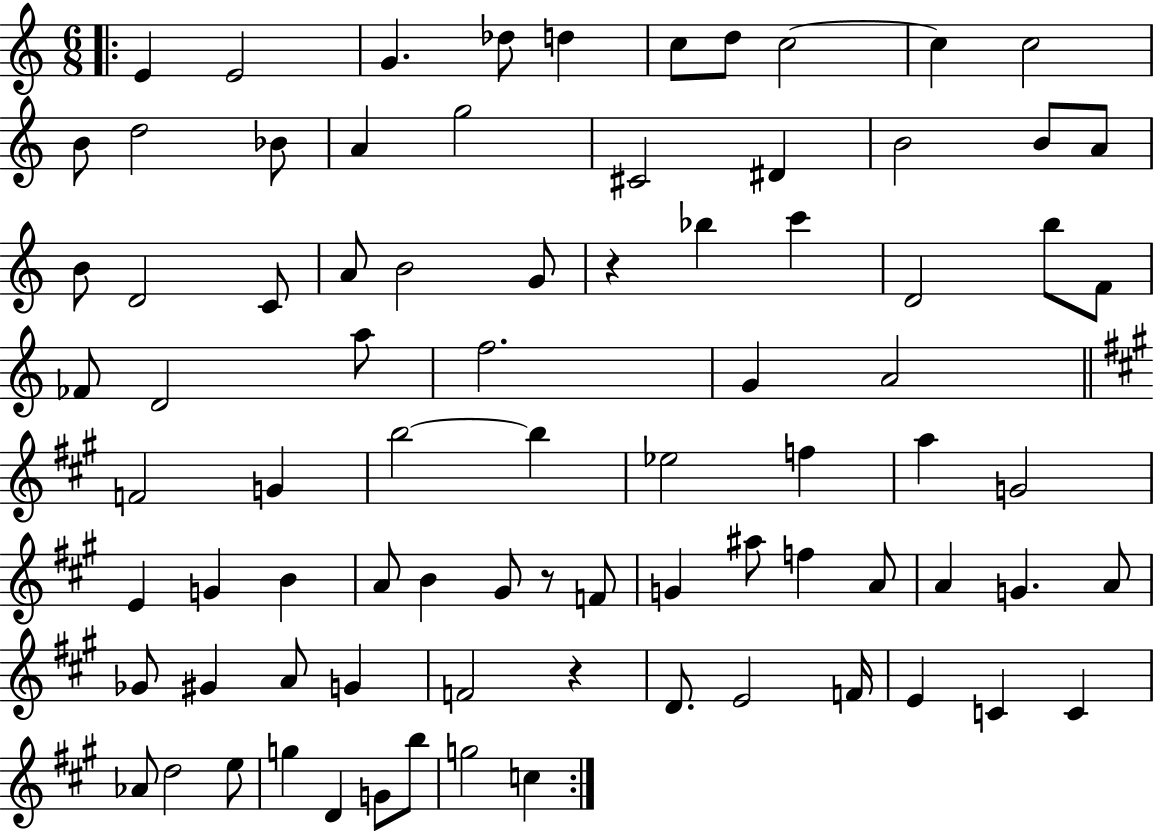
{
  \clef treble
  \numericTimeSignature
  \time 6/8
  \key c \major
  \repeat volta 2 { \bar ".|:" e'4 e'2 | g'4. des''8 d''4 | c''8 d''8 c''2~ | c''4 c''2 | \break b'8 d''2 bes'8 | a'4 g''2 | cis'2 dis'4 | b'2 b'8 a'8 | \break b'8 d'2 c'8 | a'8 b'2 g'8 | r4 bes''4 c'''4 | d'2 b''8 f'8 | \break fes'8 d'2 a''8 | f''2. | g'4 a'2 | \bar "||" \break \key a \major f'2 g'4 | b''2~ b''4 | ees''2 f''4 | a''4 g'2 | \break e'4 g'4 b'4 | a'8 b'4 gis'8 r8 f'8 | g'4 ais''8 f''4 a'8 | a'4 g'4. a'8 | \break ges'8 gis'4 a'8 g'4 | f'2 r4 | d'8. e'2 f'16 | e'4 c'4 c'4 | \break aes'8 d''2 e''8 | g''4 d'4 g'8 b''8 | g''2 c''4 | }
}